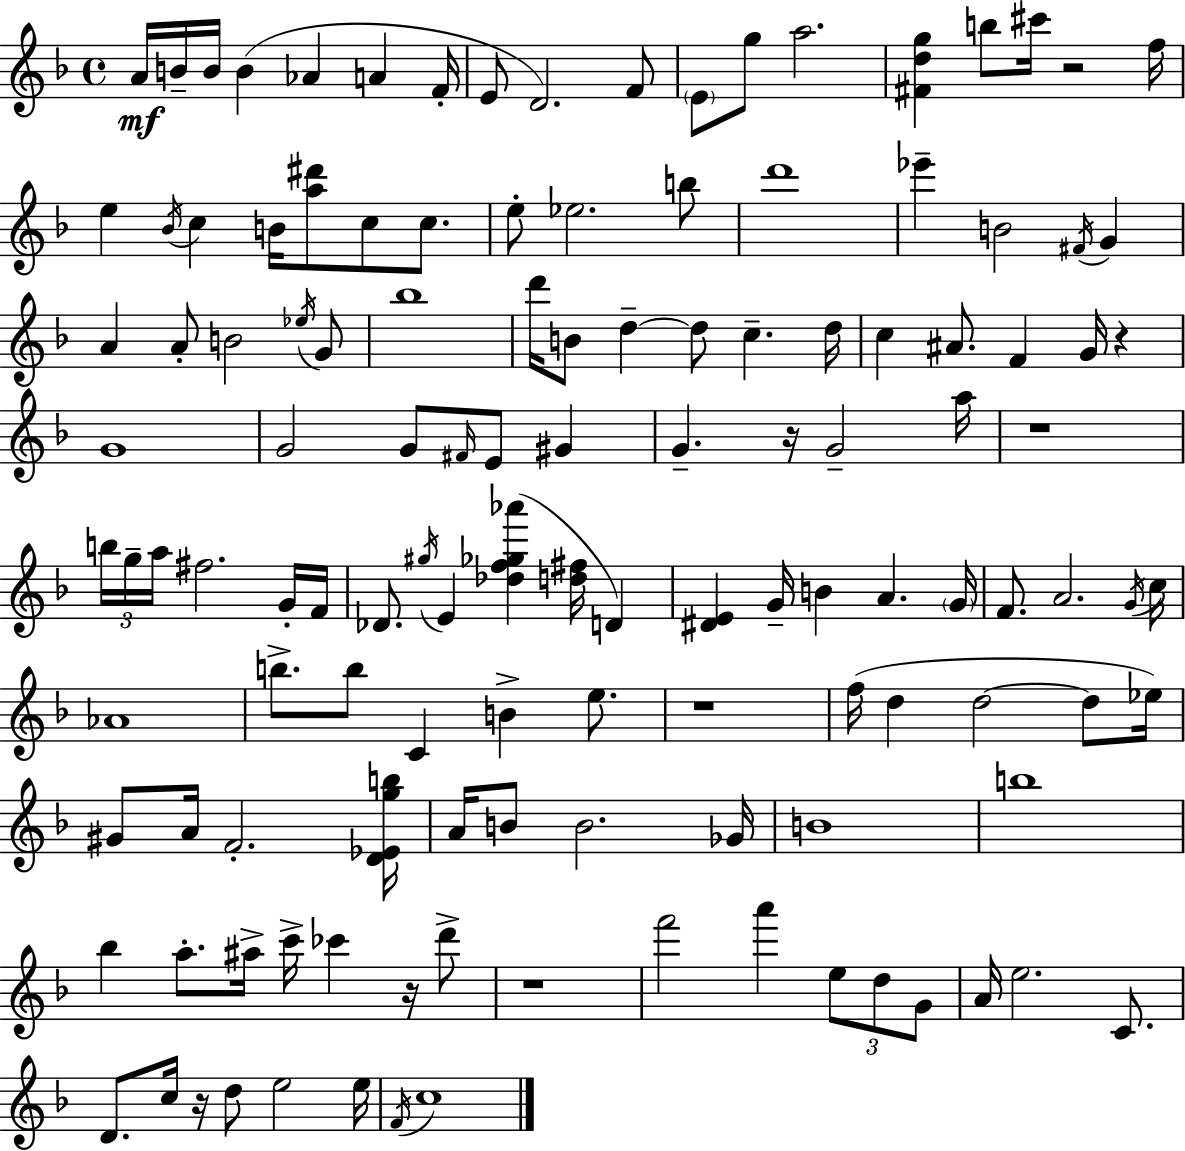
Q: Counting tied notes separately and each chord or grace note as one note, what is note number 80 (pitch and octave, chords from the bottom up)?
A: B5